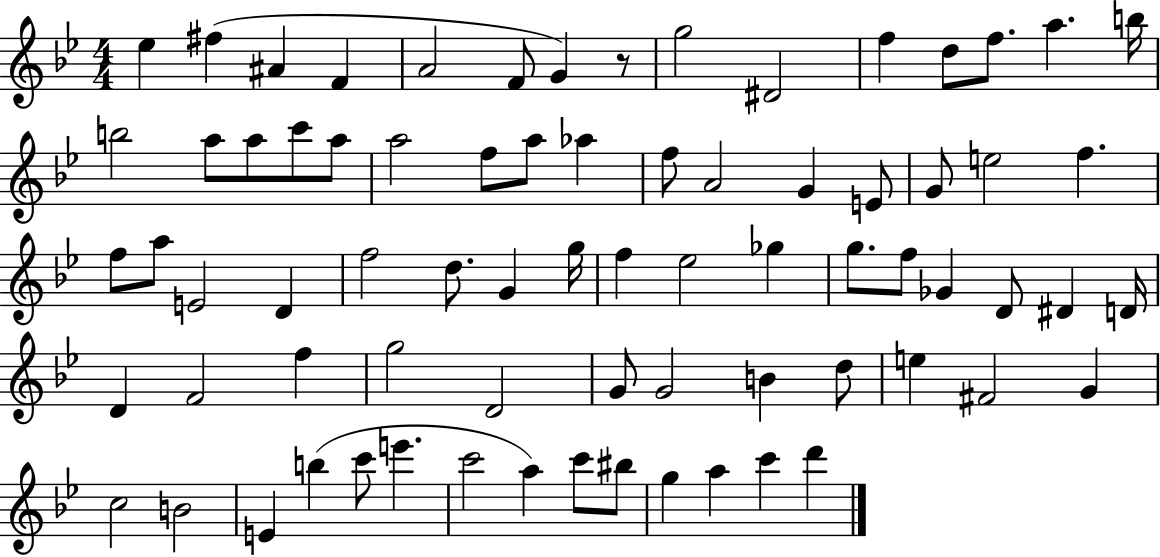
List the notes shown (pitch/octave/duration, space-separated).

Eb5/q F#5/q A#4/q F4/q A4/h F4/e G4/q R/e G5/h D#4/h F5/q D5/e F5/e. A5/q. B5/s B5/h A5/e A5/e C6/e A5/e A5/h F5/e A5/e Ab5/q F5/e A4/h G4/q E4/e G4/e E5/h F5/q. F5/e A5/e E4/h D4/q F5/h D5/e. G4/q G5/s F5/q Eb5/h Gb5/q G5/e. F5/e Gb4/q D4/e D#4/q D4/s D4/q F4/h F5/q G5/h D4/h G4/e G4/h B4/q D5/e E5/q F#4/h G4/q C5/h B4/h E4/q B5/q C6/e E6/q. C6/h A5/q C6/e B#5/e G5/q A5/q C6/q D6/q